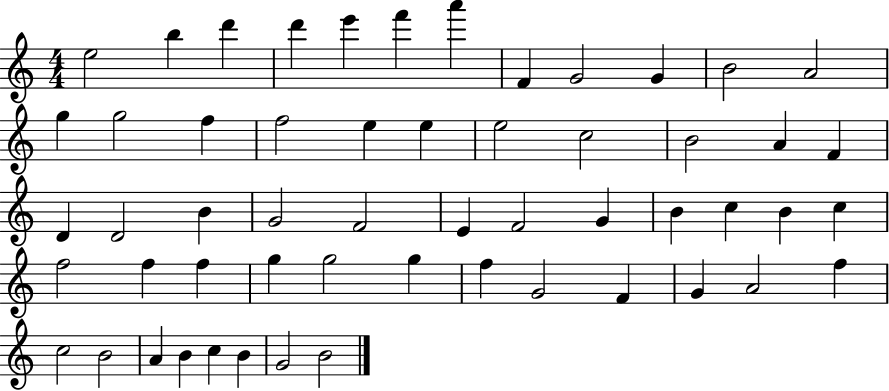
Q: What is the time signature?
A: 4/4